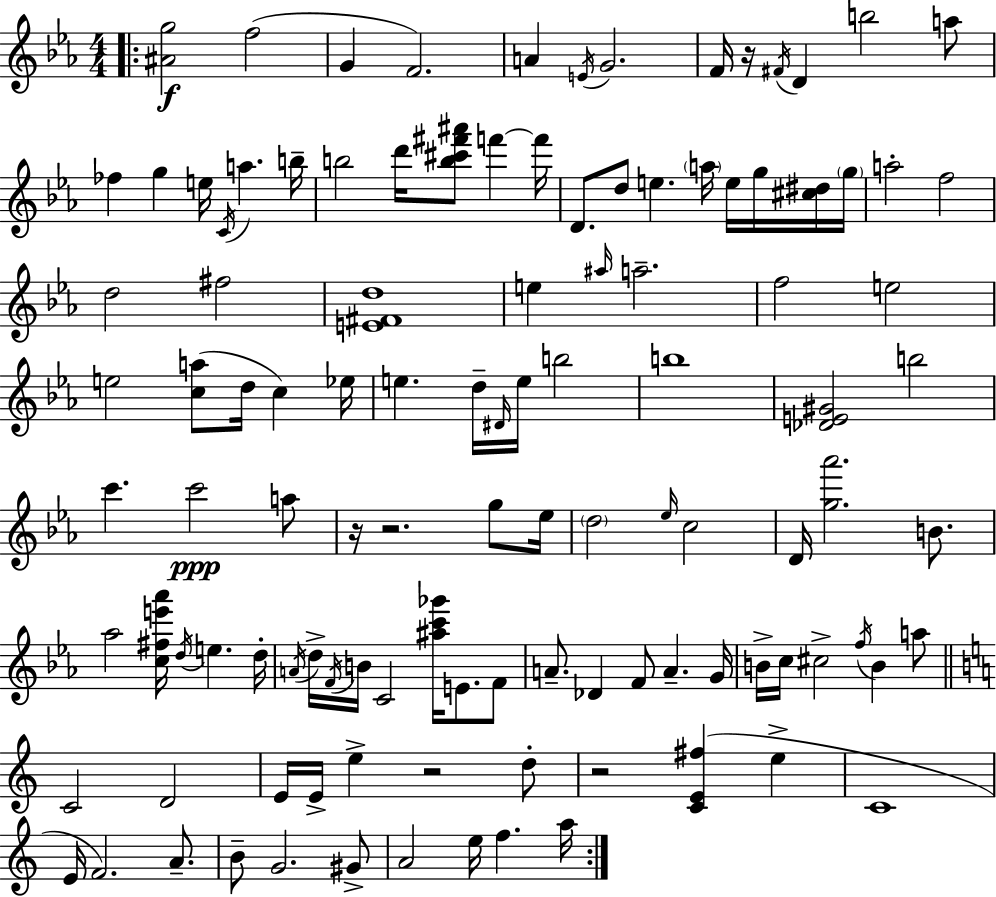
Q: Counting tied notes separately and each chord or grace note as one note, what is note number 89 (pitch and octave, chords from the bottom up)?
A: A5